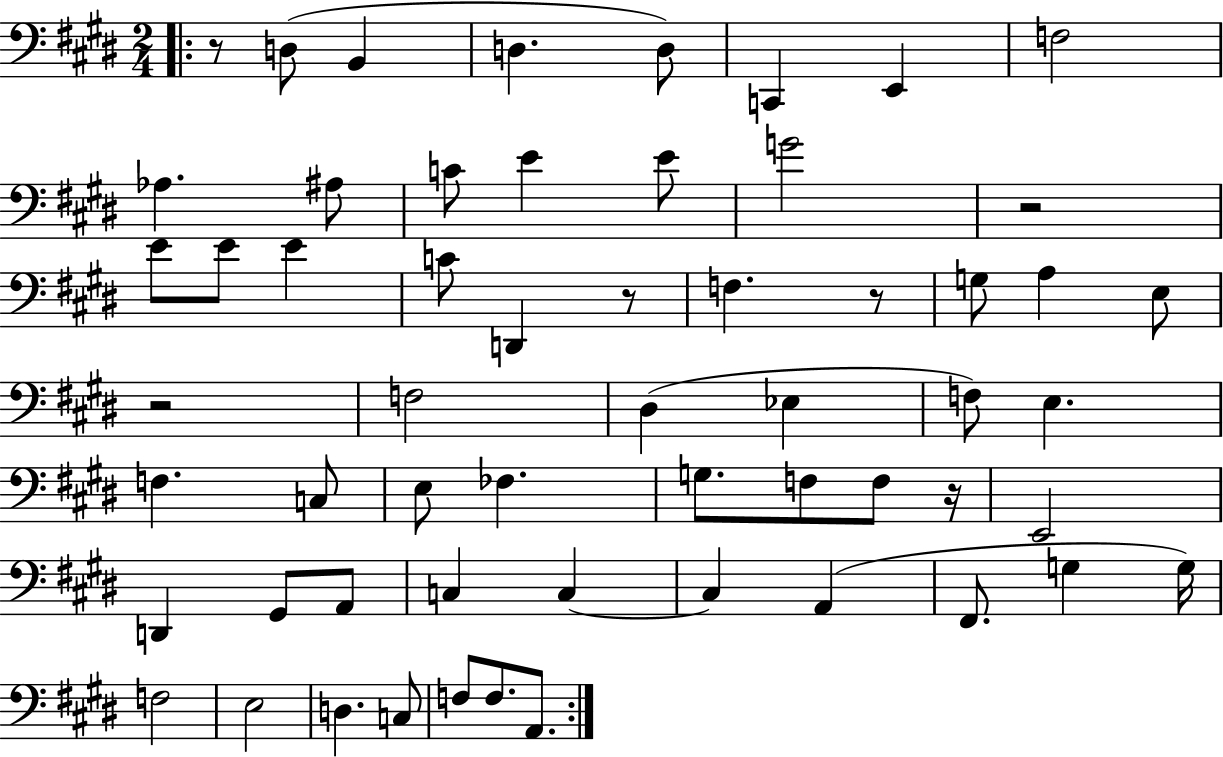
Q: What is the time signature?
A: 2/4